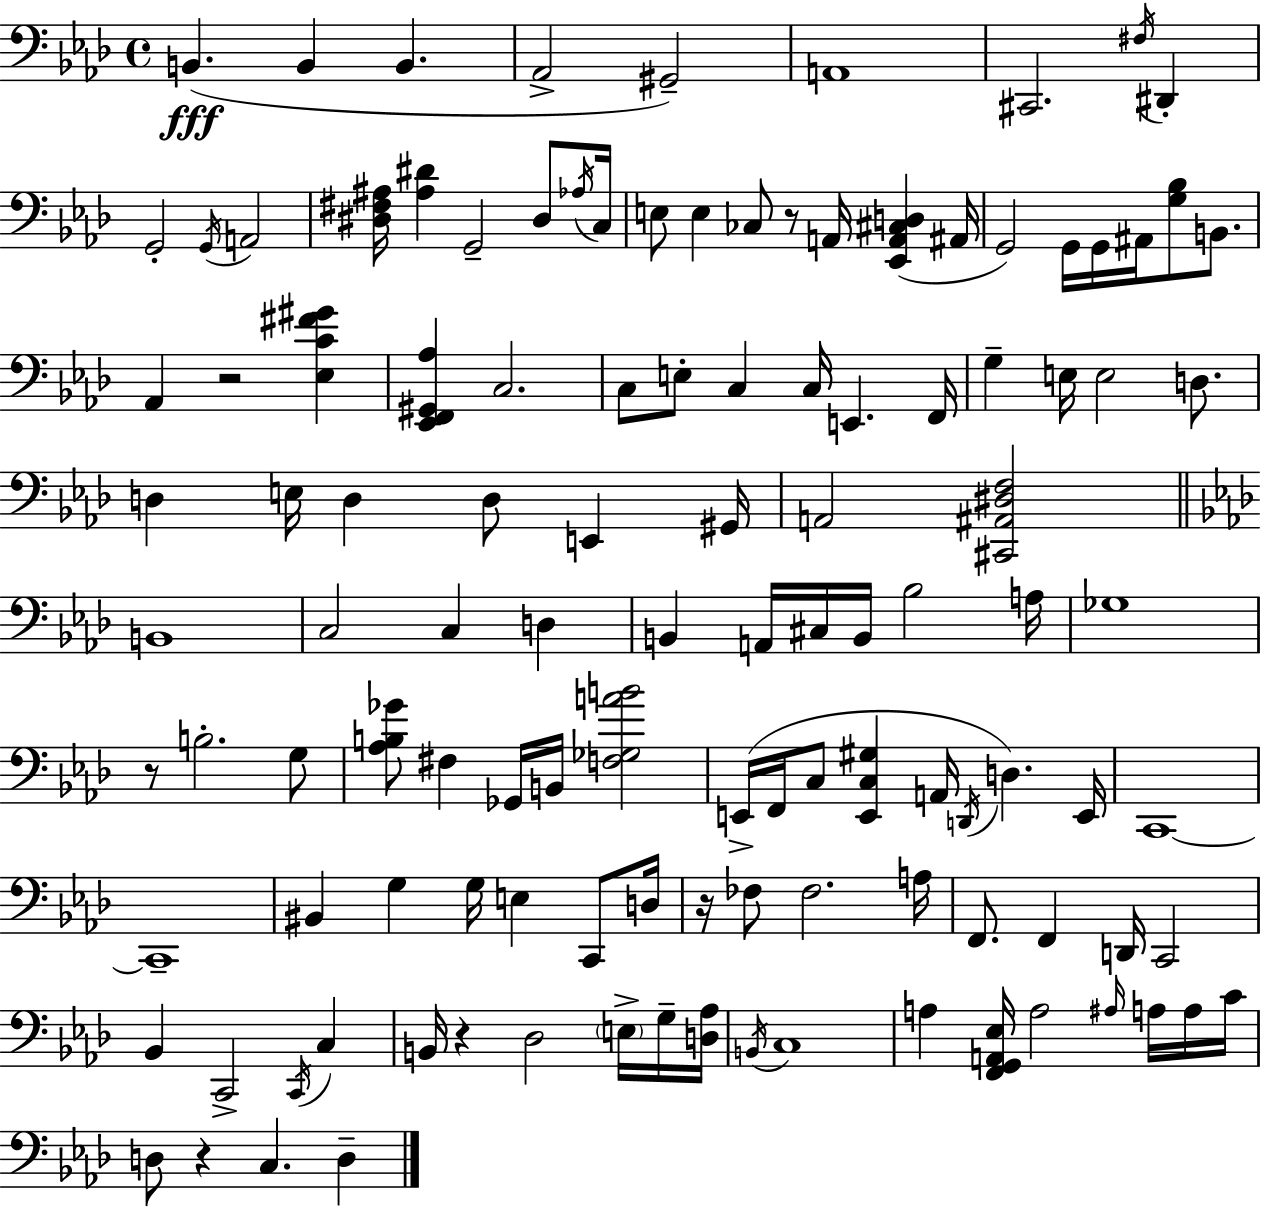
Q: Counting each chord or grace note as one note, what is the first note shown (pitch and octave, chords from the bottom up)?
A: B2